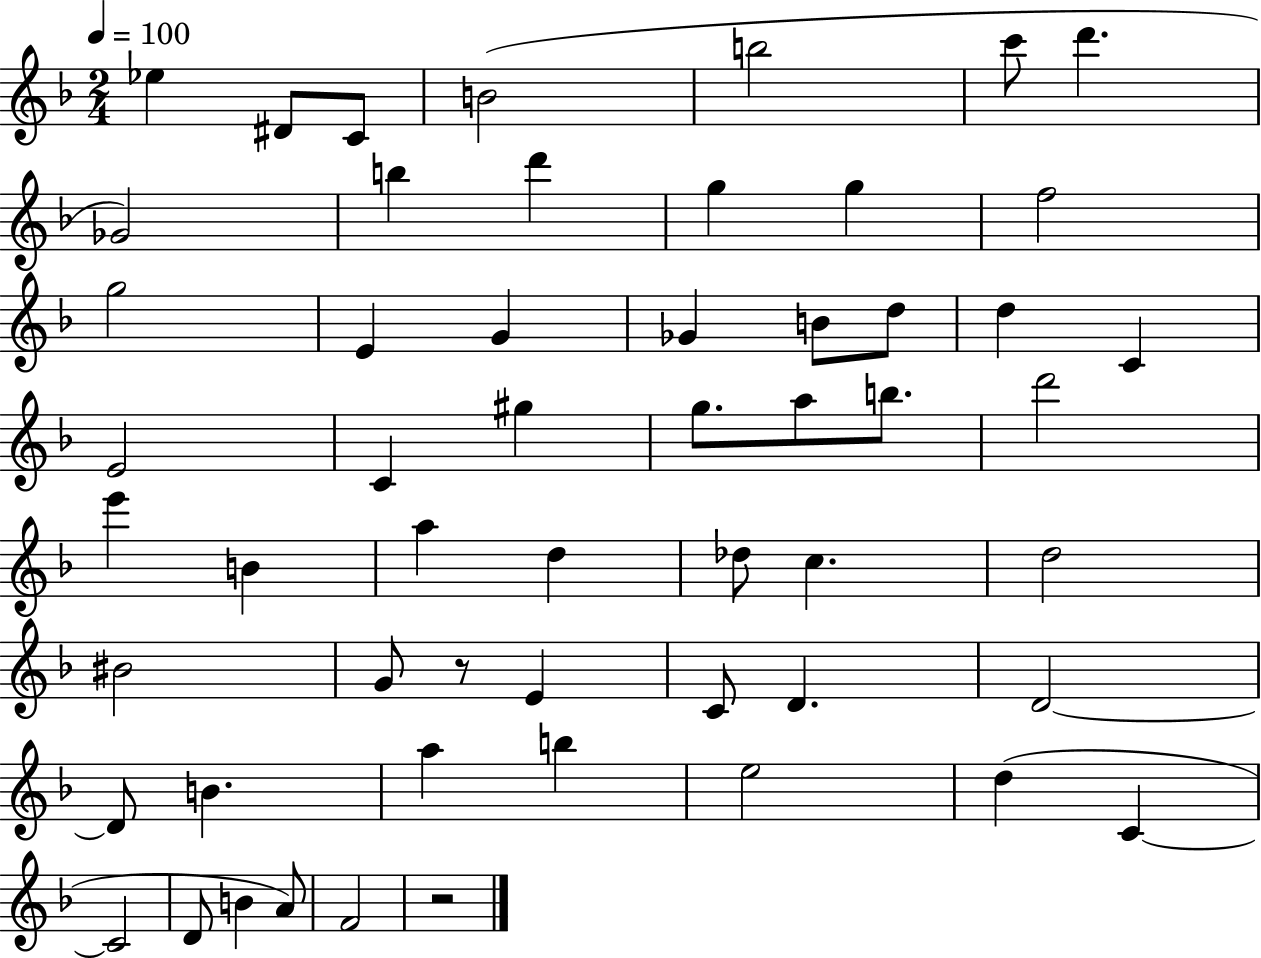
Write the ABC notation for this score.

X:1
T:
M:2/4
L:1/8
Q:1/4=100
K:F
_e2 ^D C | (=B4 | =b4 | c' d'3 |
_G4) | =b2 d'2 | g2 g2 | f4 |
g4 | E2 G2 | _G2 =B d | d2 C2 |
E4 | C2 ^g2 | g3/2 a =b3/2 | d'4 |
e'2 =B2 | a2 d2 | _d c3 | d4 |
^B4 | G z E2 | C D3 | D4- |
D =B3 | a2 =b2 | e4 | (d2 C2- |
C4 | D =B2 A) | F4 | z4 |]